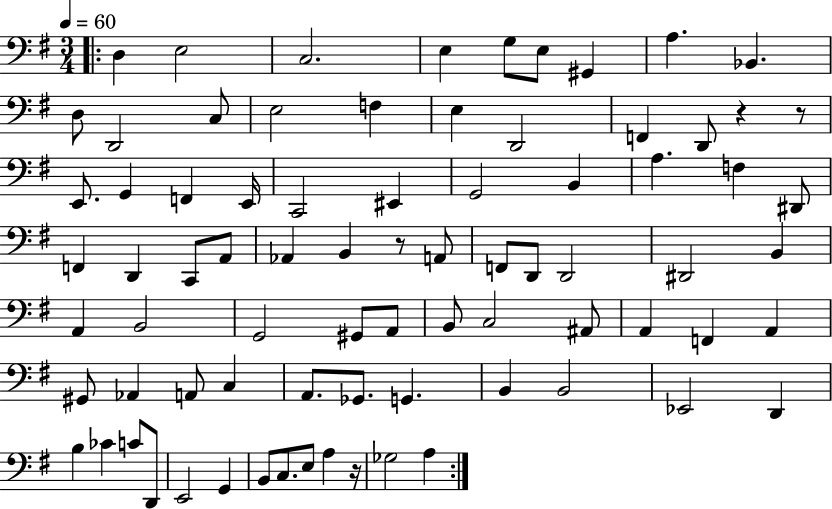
{
  \clef bass
  \numericTimeSignature
  \time 3/4
  \key g \major
  \tempo 4 = 60
  \repeat volta 2 { \bar ".|:" d4 e2 | c2. | e4 g8 e8 gis,4 | a4. bes,4. | \break d8 d,2 c8 | e2 f4 | e4 d,2 | f,4 d,8 r4 r8 | \break e,8. g,4 f,4 e,16 | c,2 eis,4 | g,2 b,4 | a4. f4 dis,8 | \break f,4 d,4 c,8 a,8 | aes,4 b,4 r8 a,8 | f,8 d,8 d,2 | dis,2 b,4 | \break a,4 b,2 | g,2 gis,8 a,8 | b,8 c2 ais,8 | a,4 f,4 a,4 | \break gis,8 aes,4 a,8 c4 | a,8. ges,8. g,4. | b,4 b,2 | ees,2 d,4 | \break b4 ces'4 c'8 d,8 | e,2 g,4 | b,8 c8. e8 a4 r16 | ges2 a4 | \break }
}